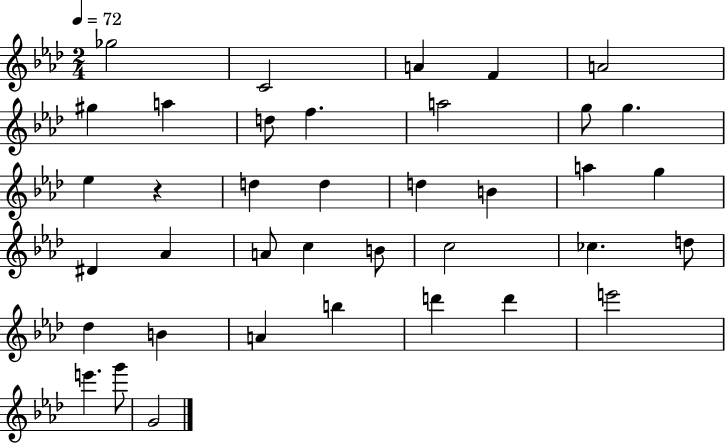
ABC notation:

X:1
T:
M:2/4
L:1/8
Q:1/4=72
K:Ab
_g4 | C4 | =A2 F2 | =A4 |
^g2 =a2 | =d f3 | =a4 | g g3 |
e2 z2 | =d2 =d2 | =d2 =B2 | =a2 g2 |
^D2 A2 | =A c2 =B | c4 | _c3 =d |
d2 =B2 | =A2 =b2 | =d'2 =d'2 | =e'4 |
=e'3 g' | G4 |]